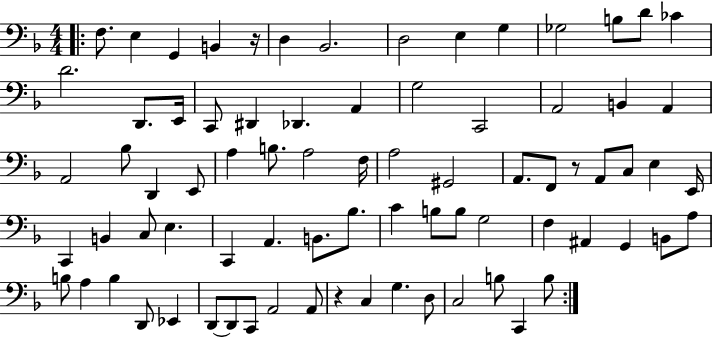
X:1
T:
M:4/4
L:1/8
K:F clef=bass
|: F,3/2 E,2 G,,2 =B,,2 z/2 | D,2 B,,6 | D,4 E,2 G,2 | _G,4 =B, D _C2 |
D6 D,,3/2 E,,/2 | C,, ^D,,2 _D,,3 A,,2 | G,4 C,,4 | A,,4 =B,,2 A,,2 |
A,,4 B, D,,2 E,, | A,2 =B,3/2 A,4 F,/2 | A,4 ^G,,4 | A,,3/2 F,, z A,, C, E,2 E,,/2 |
C,,2 =B,,2 C, E,3 | C,,2 A,,3 =B,,3/2 _B,3/2 | C2 =B, =B, G,4 | F,2 ^A,,2 G,,2 =B,, =A, |
=B, A,2 =B,2 D,, _E,,2 | D,,- D,, C,, A,,4 A,, | z2 C,2 G,3 D, | C,4 =B, C,,2 =B, :|